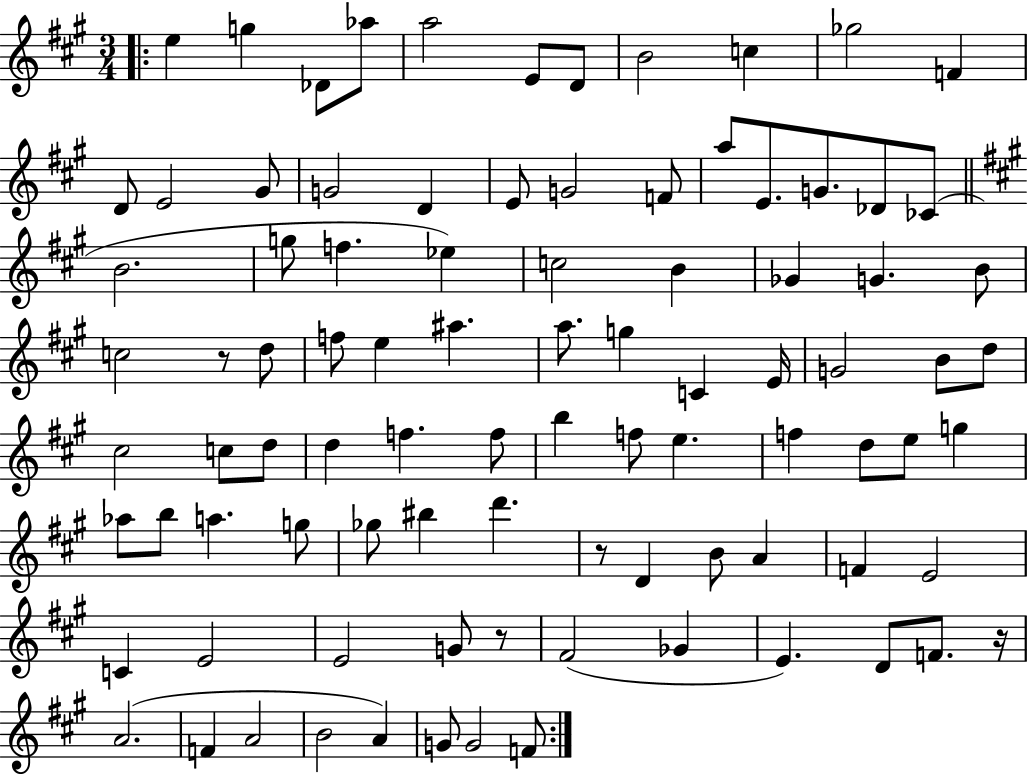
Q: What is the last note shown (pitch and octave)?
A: F4